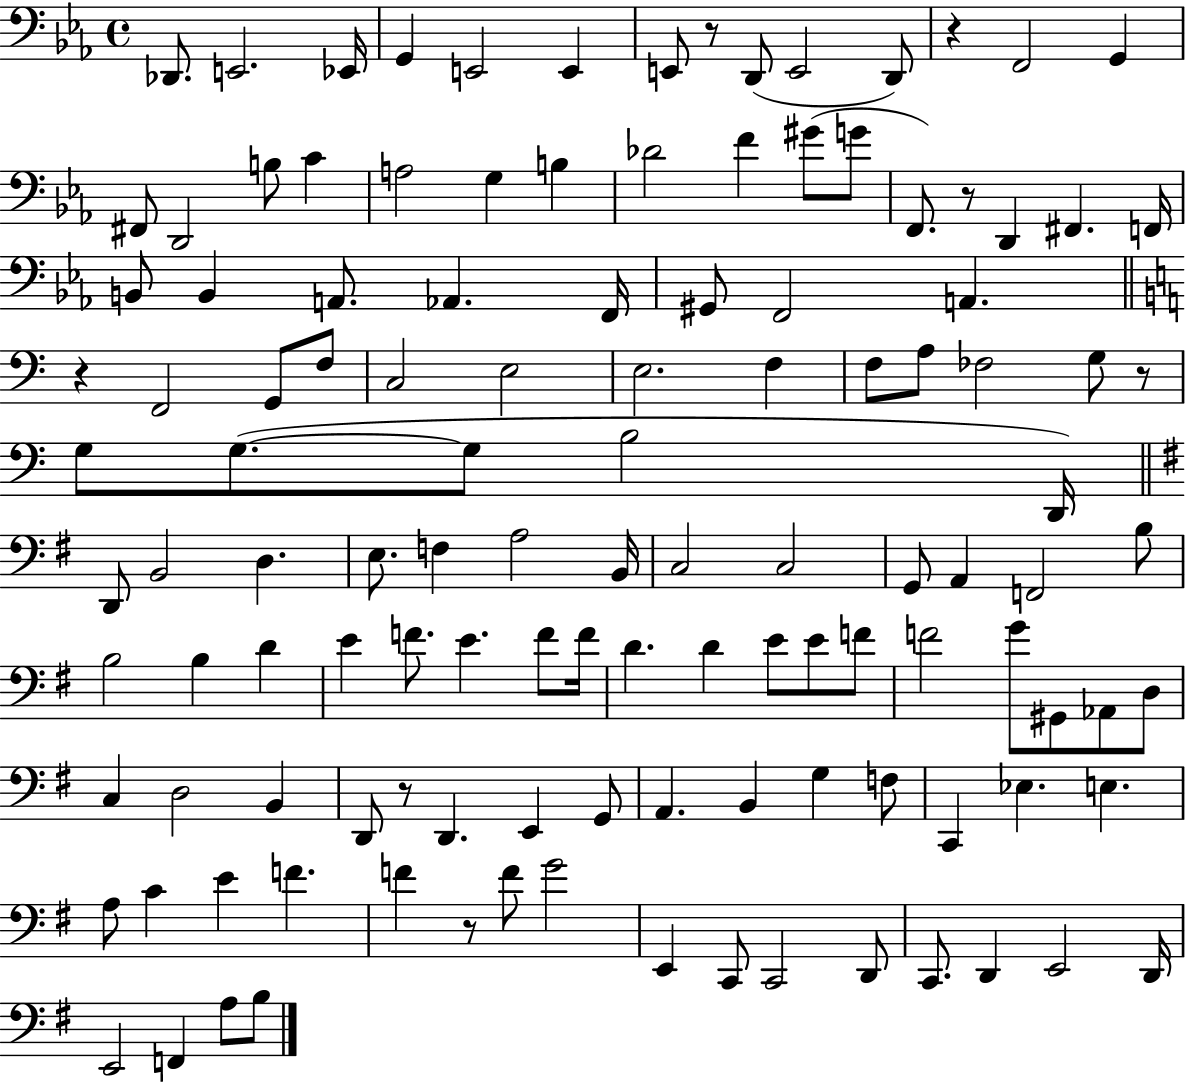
X:1
T:
M:C
L:1/8
K:Eb clef=bass
_D,,3/2 =E,,6 _E,,/2 | G,,2 =E,,4 =E,,2 | =E,, z (D,, =E,,4 D,,) | z2 F,,4 G,,2 |
^F,, D,,4 =B, C2 | =A,4 G,2 =B,2 | _D4 F2 (^G =G | F,,3/2) z D,,2 ^F,,3 =F,,/2 |
=B,, =B,,2 =A,,3/2 _A,,3 F,,/2 | ^G,, F,,4 =A,,3 ||
K:Am clef=bass
z2 F,,4 G,, F, | C,4 E,4 | E,6 F,2 | F, A, _F,4 G, z |
G, (G,3/2- G, B,4 D,,/2) ||
K:G clef=bass
D,, B,,4 D,3 | E,3/2 =F,2 A,4 B,,/2 | C,4 C,4 | G,, A,,2 =F,,4 B, |
B,4 B,2 D2 | E2 =F3/2 E3 =F =F/2 | D3 D2 E E =F | =F4 G ^G,, _A,, D, |
C,2 D,4 B,,2 | D,, z D,,3 E,,2 G,, | A,,3 B,,2 G,2 =F, | C,,2 _E,3 =E,3 |
A, C2 E2 =F3 | =F2 z =F G4 | E,,2 C,, C,,4 D,, | C,,3/2 D,,2 E,,4 D,,/2 |
E,,4 =F,,2 A, B, |]